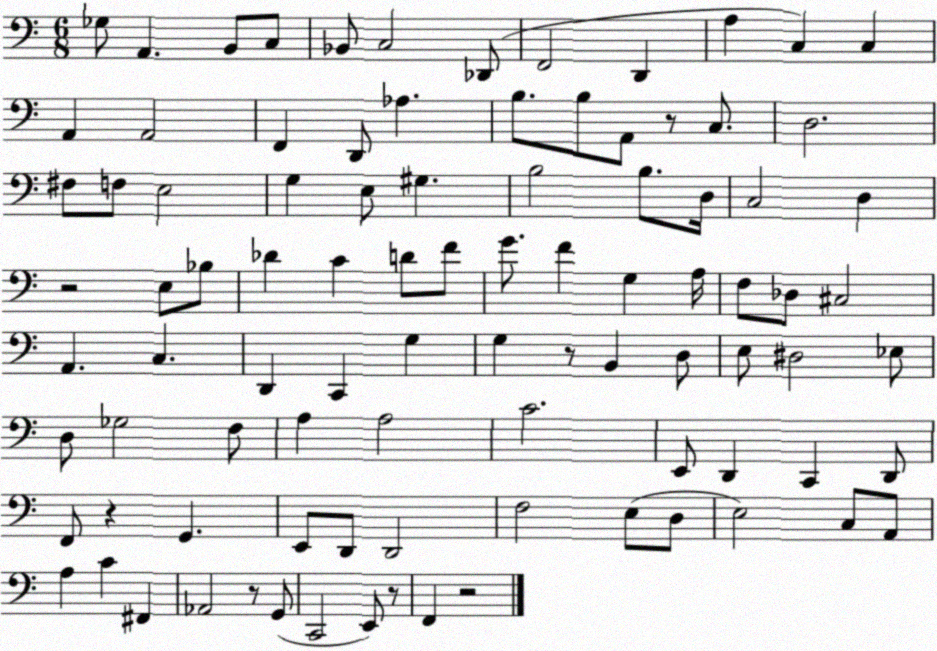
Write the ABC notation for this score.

X:1
T:
M:6/8
L:1/8
K:C clef=bass
_G, A,,3 B,, C, | _B,, C,4 (_D,, | F,,4 D,,2 | A,2 C,2) C,2 |
A,,2 A,,4 | F,,2 D,, _A,3 | B,3/2 B, A,, z C,3/2 | D,6 |
^F, =F, E,4 | G,2 E, ^G,3 | B,4 B,3/2 D,/2 | C,4 D,2 |
z4 E, _B, | _D2 C2 =D F | G3/2 F2 G,2 A,/2 | F, _D, ^C,4 |
A,,3 C,3 | D,,2 C,,2 G,2 | G,2 z B,,2 D, | E, ^D,4 _E, |
D, _G,4 F, | A,2 A,4 | C6 | E,, D,,2 C,,2 D,, |
F,, z2 G,,3 | E,, D,, D,,4 | F,4 (E, D, | E,4) C, A,, |
A,2 C2 ^F,,2 | _A,,4 z (G,, | C,,4 E,,) z | F,,2 z4 |]